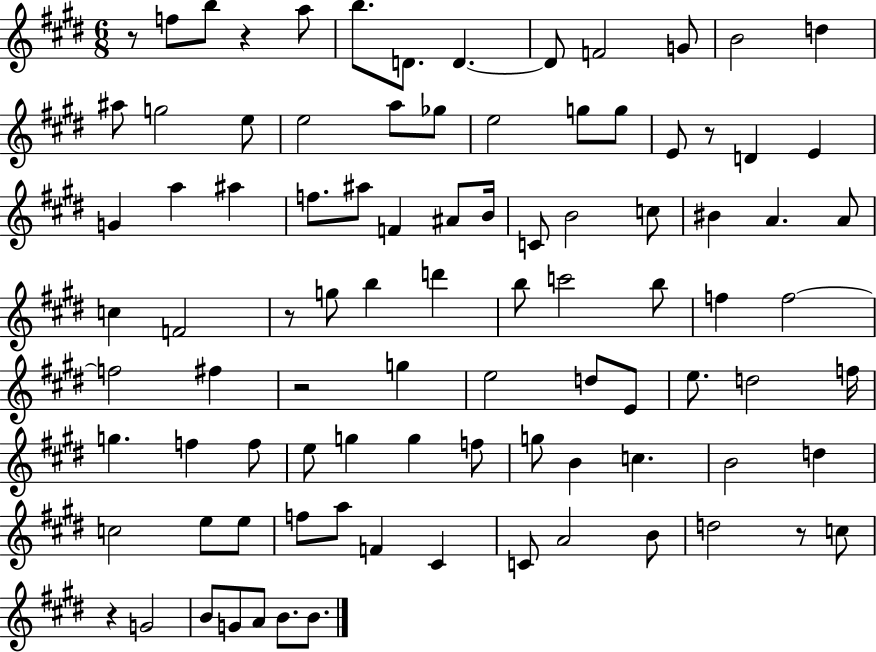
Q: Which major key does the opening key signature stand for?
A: E major